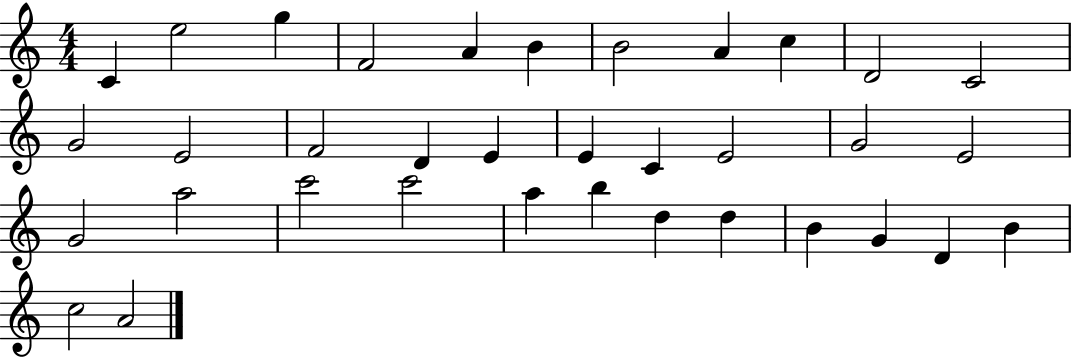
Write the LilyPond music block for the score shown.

{
  \clef treble
  \numericTimeSignature
  \time 4/4
  \key c \major
  c'4 e''2 g''4 | f'2 a'4 b'4 | b'2 a'4 c''4 | d'2 c'2 | \break g'2 e'2 | f'2 d'4 e'4 | e'4 c'4 e'2 | g'2 e'2 | \break g'2 a''2 | c'''2 c'''2 | a''4 b''4 d''4 d''4 | b'4 g'4 d'4 b'4 | \break c''2 a'2 | \bar "|."
}